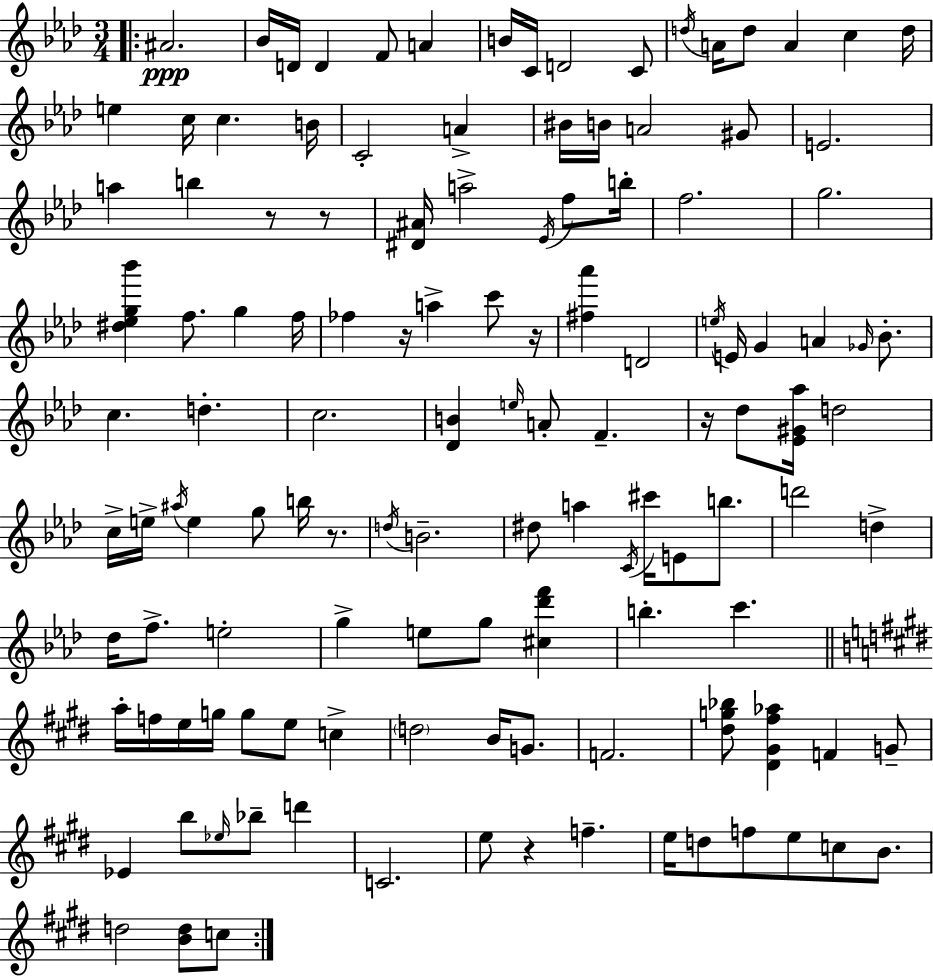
X:1
T:
M:3/4
L:1/8
K:Fm
|: !ppp!^A6 | B/2 =D/2 =D2 F =A2 | =B/2 C/2 =D4 C | {/=d/2} =A/2 =d =A2 c2 =d/2 |
=e2 c/2 c3 =B/2 | .C4 !accent!=A2 | ^B/2 =B/2 =A4 ^G | =E6 |
=a2 =b2 z z | [^D^A]/2 !accent!=a4 {/E/2} f .=b/2 | f6 | g6 |
[^degb']2 f3/2 g2 f/2 | _f2 z/2 !accent!=a2 c' z/2 | [^fa']2 =D4 | {/=e/2} =E/2 G2 =A2 {_G/2} .B3/2 |
c3 .=d3 | c6 | [D=B]2 {=e/2} .=A !tenuto!F3 | z/2 d [E^Ga]/2 =d4 |
!accent!c/2 !accent!=e/2 {/^a/2} =e2 g =b/2 z3/2 | {/=d/2} !tenuto!=B6 | ^d =a2 {/C/2} ^c'/2 =E =b3/2 | =d'4 !accent!=d2 |
d/2 !accent!f3/2 .=e4 | !accent!g2 =e g [^cd'f']2 | .=b3 c'3 ||
K:E
.a/2 =f/2 e/2 =g/2 =g e !accent!=c2 | =d4 B/2 =G3/2 | =F6 | [d=g_b] [D^Gf_a]2 =F2 !tenuto!=G |
_E2 b {_e/2} !tenuto!_b =d'2 | =C6 | e z2 !tenuto!=f3 | e/2 =d =f e =c B3/2 |
=d4 [B=d] =c :|